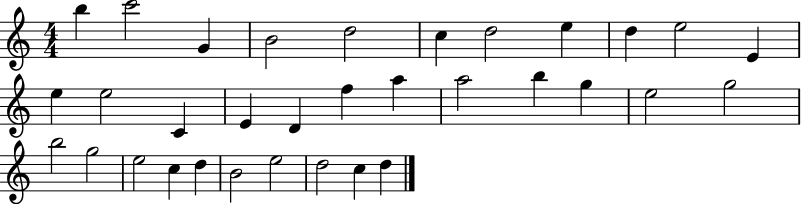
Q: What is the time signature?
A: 4/4